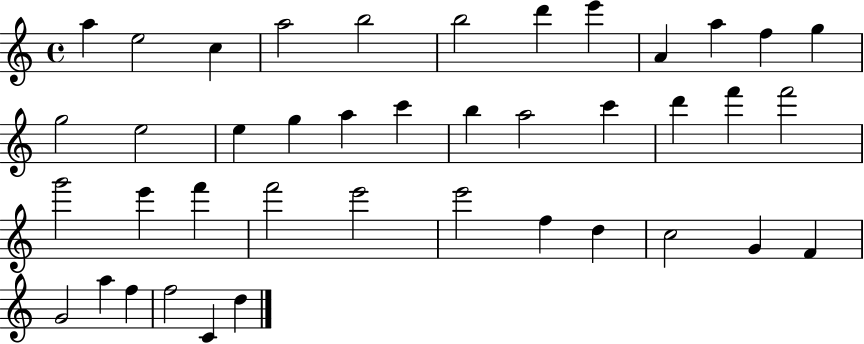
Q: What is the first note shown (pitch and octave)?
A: A5